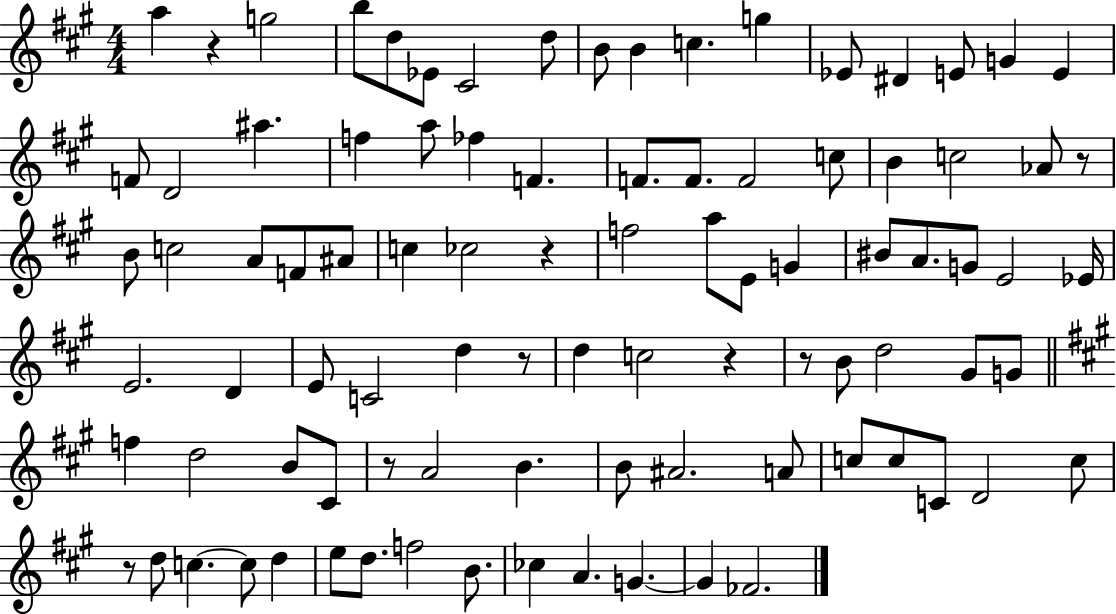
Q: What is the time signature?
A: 4/4